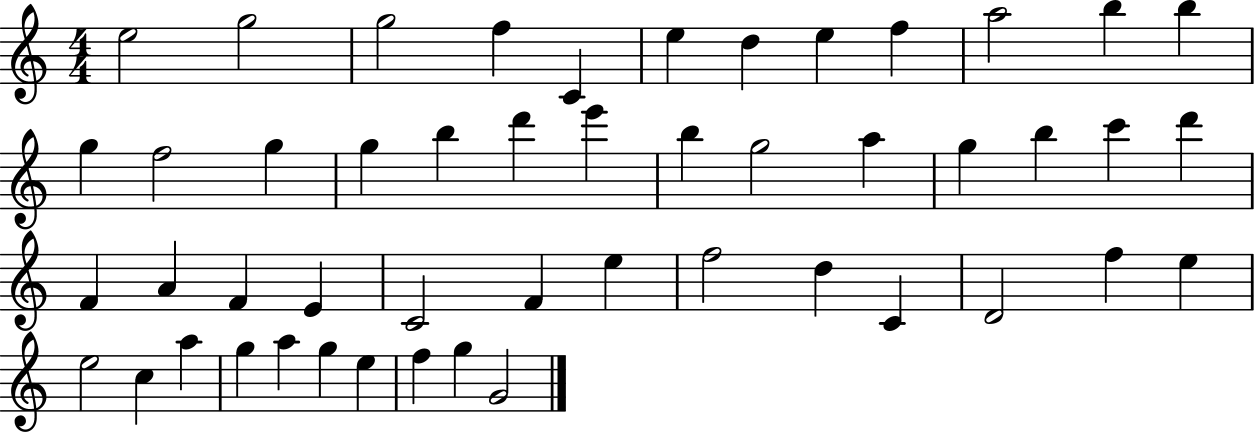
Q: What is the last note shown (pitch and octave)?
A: G4